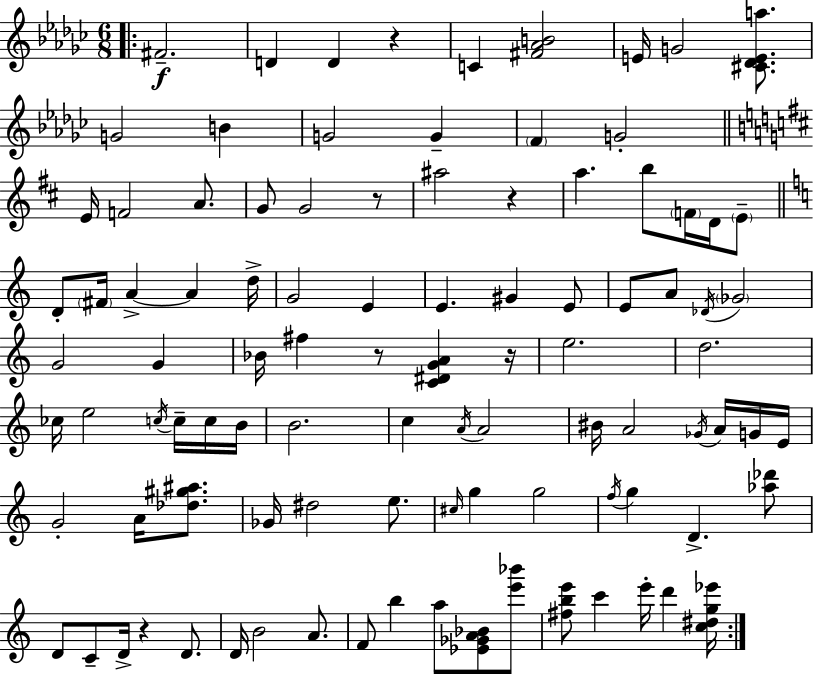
{
  \clef treble
  \numericTimeSignature
  \time 6/8
  \key ees \minor
  \repeat volta 2 { \bar ".|:" fis'2.--\f | d'4 d'4 r4 | c'4 <fis' aes' b'>2 | e'16 g'2 <cis' des' e' a''>8. | \break g'2 b'4 | g'2 g'4-- | \parenthesize f'4 g'2-. | \bar "||" \break \key d \major e'16 f'2 a'8. | g'8 g'2 r8 | ais''2 r4 | a''4. b''8 \parenthesize f'16 d'16 \parenthesize e'8-- | \break \bar "||" \break \key c \major d'8-. \parenthesize fis'16 a'4->~ a'4 d''16-> | g'2 e'4 | e'4. gis'4 e'8 | e'8 a'8 \acciaccatura { des'16 } \parenthesize ges'2 | \break g'2 g'4 | bes'16 fis''4 r8 <c' dis' g' a'>4 r16 | e''2. | d''2. | \break ces''16 e''2 \acciaccatura { c''16 } c''16-- c''16 b'16 | b'2. | c''4 \acciaccatura { a'16 } a'2 | bis'16 a'2 \acciaccatura { ges'16 } a'16 g'16 e'16 | \break g'2-. a'16 <des'' gis'' ais''>8. | ges'16 dis''2 e''8. | \grace { cis''16 } g''4 g''2 | \acciaccatura { f''16 } g''4 d'4.-> <aes'' des'''>8 | \break d'8 c'8-- d'16-> r4 d'8. | d'16 b'2 a'8. | f'8 b''4 a''8 <ees' ges' a' bes'>8 <e''' bes'''>8 | <fis'' b'' e'''>8 c'''4 e'''16-. d'''4 <c'' dis'' g'' ees'''>16 | \break }
}